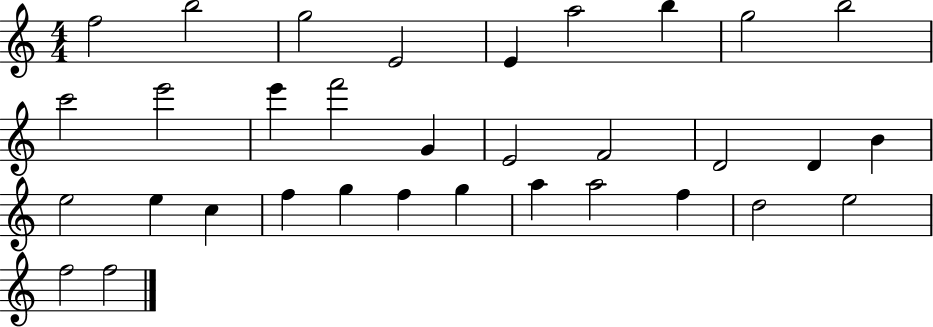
X:1
T:
M:4/4
L:1/8
K:C
f4 b4 | g4 E4 | E2 a4 b2 | g4 b4 |
c'4 e'4 | e'2 f'4 G2 | E4 F4 | D4 D2 B2 |
e4 e2 c2 | f2 g2 f2 g2 | a2 a4 f2 | d4 e4 |
f4 f4 |]